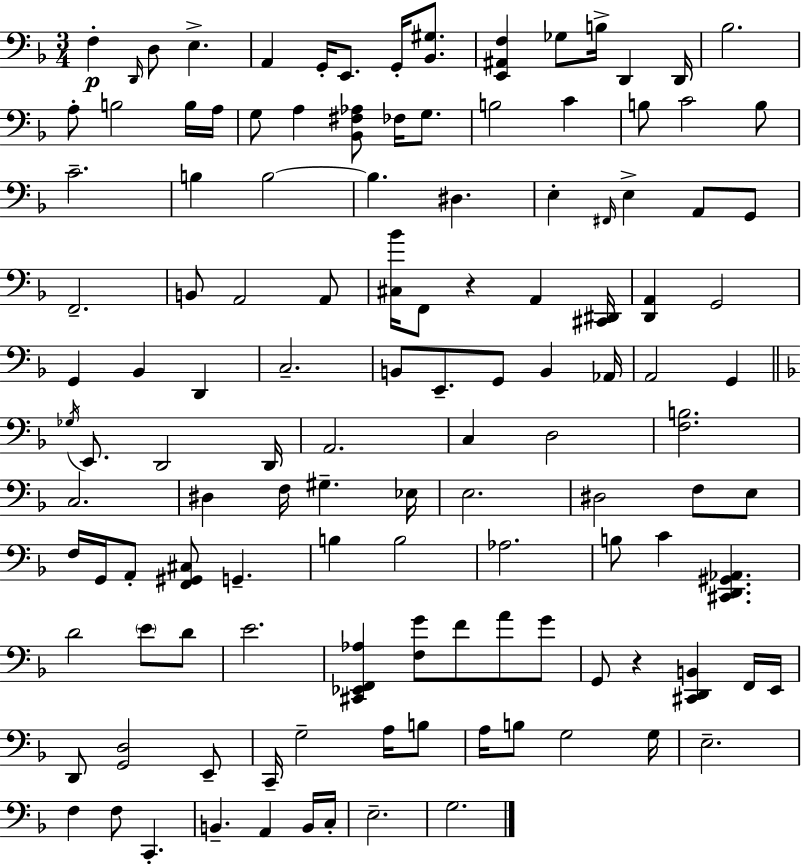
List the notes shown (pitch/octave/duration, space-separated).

F3/q {D2/s} D3/e E3/q. A2/q G2/s E2/e. G2/s [Bb2,G#3]/e. [E2,A#2,F3]/q Gb3/e B3/s D2/q D2/s Bb3/h. A3/e B3/h B3/s A3/s G3/e A3/q [Bb2,F#3,Ab3]/e Fb3/s G3/e. B3/h C4/q B3/e C4/h B3/e C4/h. B3/q B3/h B3/q. D#3/q. E3/q {F#2/s} E3/q A2/e G2/e F2/h. B2/e A2/h A2/e [C#3,Bb4]/s F2/e R/q A2/q [C#2,D#2]/s [D2,A2]/q G2/h G2/q Bb2/q D2/q C3/h. B2/e E2/e. G2/e B2/q Ab2/s A2/h G2/q {Gb3/s} E2/e. D2/h D2/s A2/h. C3/q D3/h [F3,B3]/h. C3/h. D#3/q F3/s G#3/q. Eb3/s E3/h. D#3/h F3/e E3/e F3/s G2/s A2/e [F2,G#2,C#3]/e G2/q. B3/q B3/h Ab3/h. B3/e C4/q [C#2,D2,G#2,Ab2]/q. D4/h E4/e D4/e E4/h. [C#2,Eb2,F2,Ab3]/q [F3,G4]/e F4/e A4/e G4/e G2/e R/q [C#2,D2,B2]/q F2/s E2/s D2/e [G2,D3]/h E2/e C2/s G3/h A3/s B3/e A3/s B3/e G3/h G3/s E3/h. F3/q F3/e C2/q. B2/q. A2/q B2/s C3/s E3/h. G3/h.